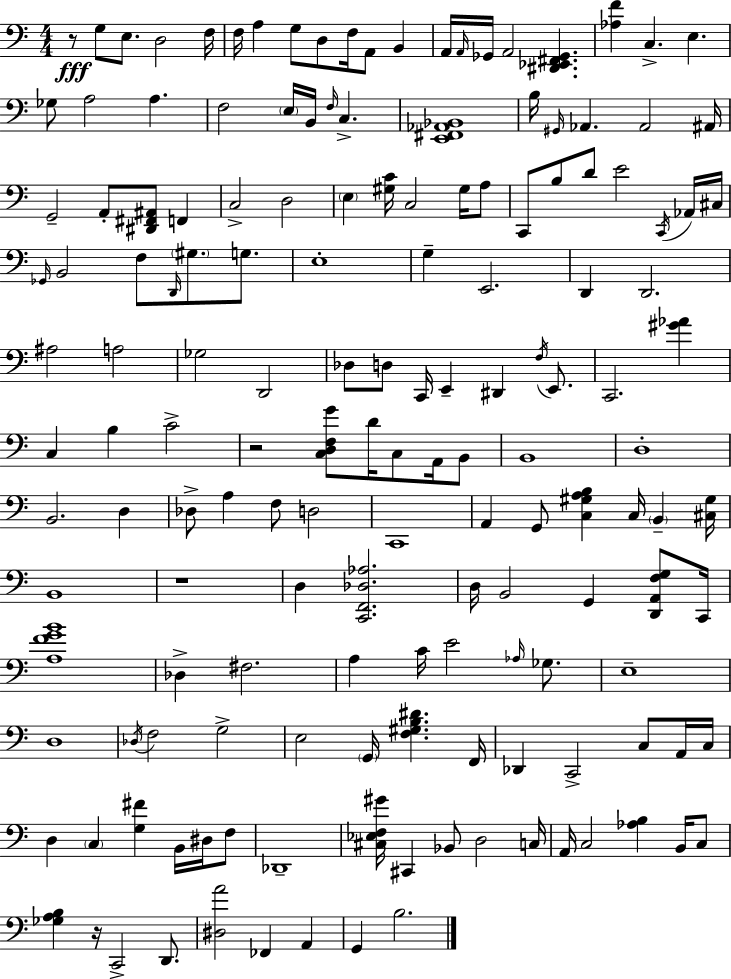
R/e G3/e E3/e. D3/h F3/s F3/s A3/q G3/e D3/e F3/s A2/e B2/q A2/s {A2/s} Gb2/s A2/h [D#2,Eb2,F#2,Gb2]/q. [Ab3,F4]/q C3/q. E3/q. Gb3/e A3/h A3/q. F3/h E3/s B2/s {F3/s} C3/q. [E2,F#2,Ab2,Bb2]/w B3/s {G#2/s} Ab2/q. Ab2/h A#2/s G2/h A2/e [D#2,F#2,A#2]/e F2/q C3/h D3/h E3/q [G#3,C4]/s C3/h G#3/s A3/e C2/e B3/e D4/e E4/h {C2/s} Ab2/s C#3/s {Gb2/s} B2/h F3/e {D2/s} G#3/e. G3/e. E3/w G3/q E2/h. D2/q D2/h. A#3/h A3/h Gb3/h D2/h Db3/e D3/e C2/s E2/q D#2/q {F3/s} E2/e. C2/h. [G#4,Ab4]/q C3/q B3/q C4/h R/h [C3,D3,F3,G4]/e D4/s C3/e A2/s B2/e B2/w D3/w B2/h. D3/q Db3/e A3/q F3/e D3/h C2/w A2/q G2/e [C3,G#3,A3,B3]/q C3/s B2/q [C#3,G#3]/s B2/w R/w D3/q [C2,F2,Db3,Ab3]/h. D3/s B2/h G2/q [D2,A2,F3,G3]/e C2/s [A3,F4,G4,B4]/w Db3/q F#3/h. A3/q C4/s E4/h {Ab3/s} Gb3/e. E3/w D3/w {Db3/s} F3/h G3/h E3/h G2/s [F3,G#3,B3,D#4]/q. F2/s Db2/q C2/h C3/e A2/s C3/s D3/q C3/q [G3,F#4]/q B2/s D#3/s F3/e Db2/w [C#3,Eb3,F3,G#4]/s C#2/q Bb2/e D3/h C3/s A2/s C3/h [Ab3,B3]/q B2/s C3/e [Gb3,A3,B3]/q R/s C2/h D2/e. [D#3,A4]/h Fb2/q A2/q G2/q B3/h.